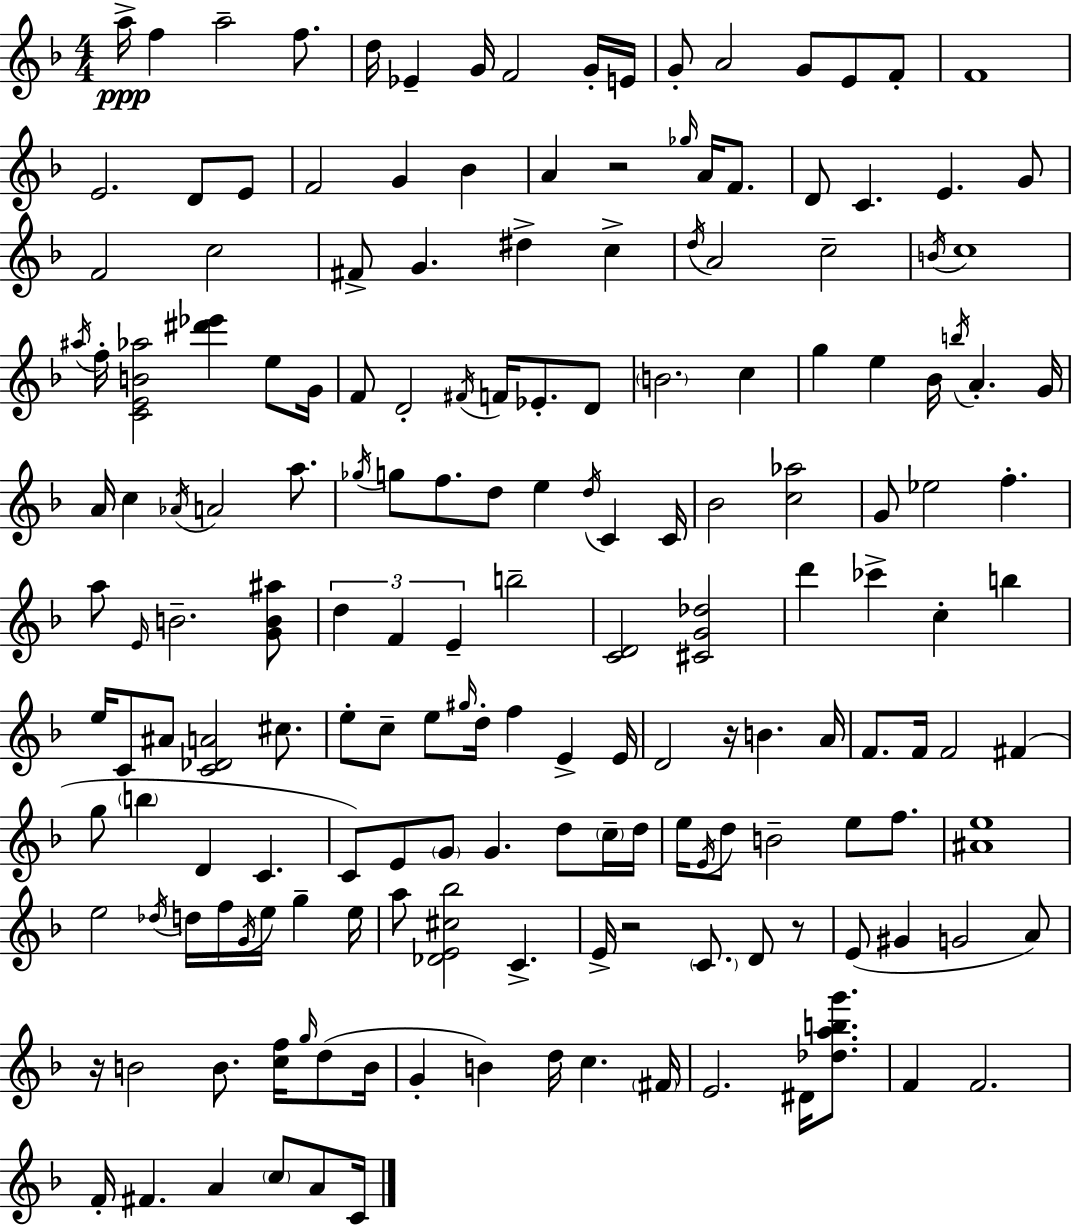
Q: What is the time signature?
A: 4/4